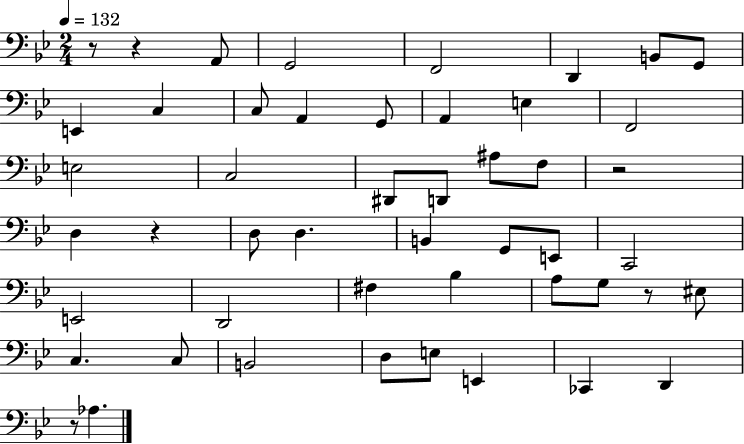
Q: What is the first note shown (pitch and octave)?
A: A2